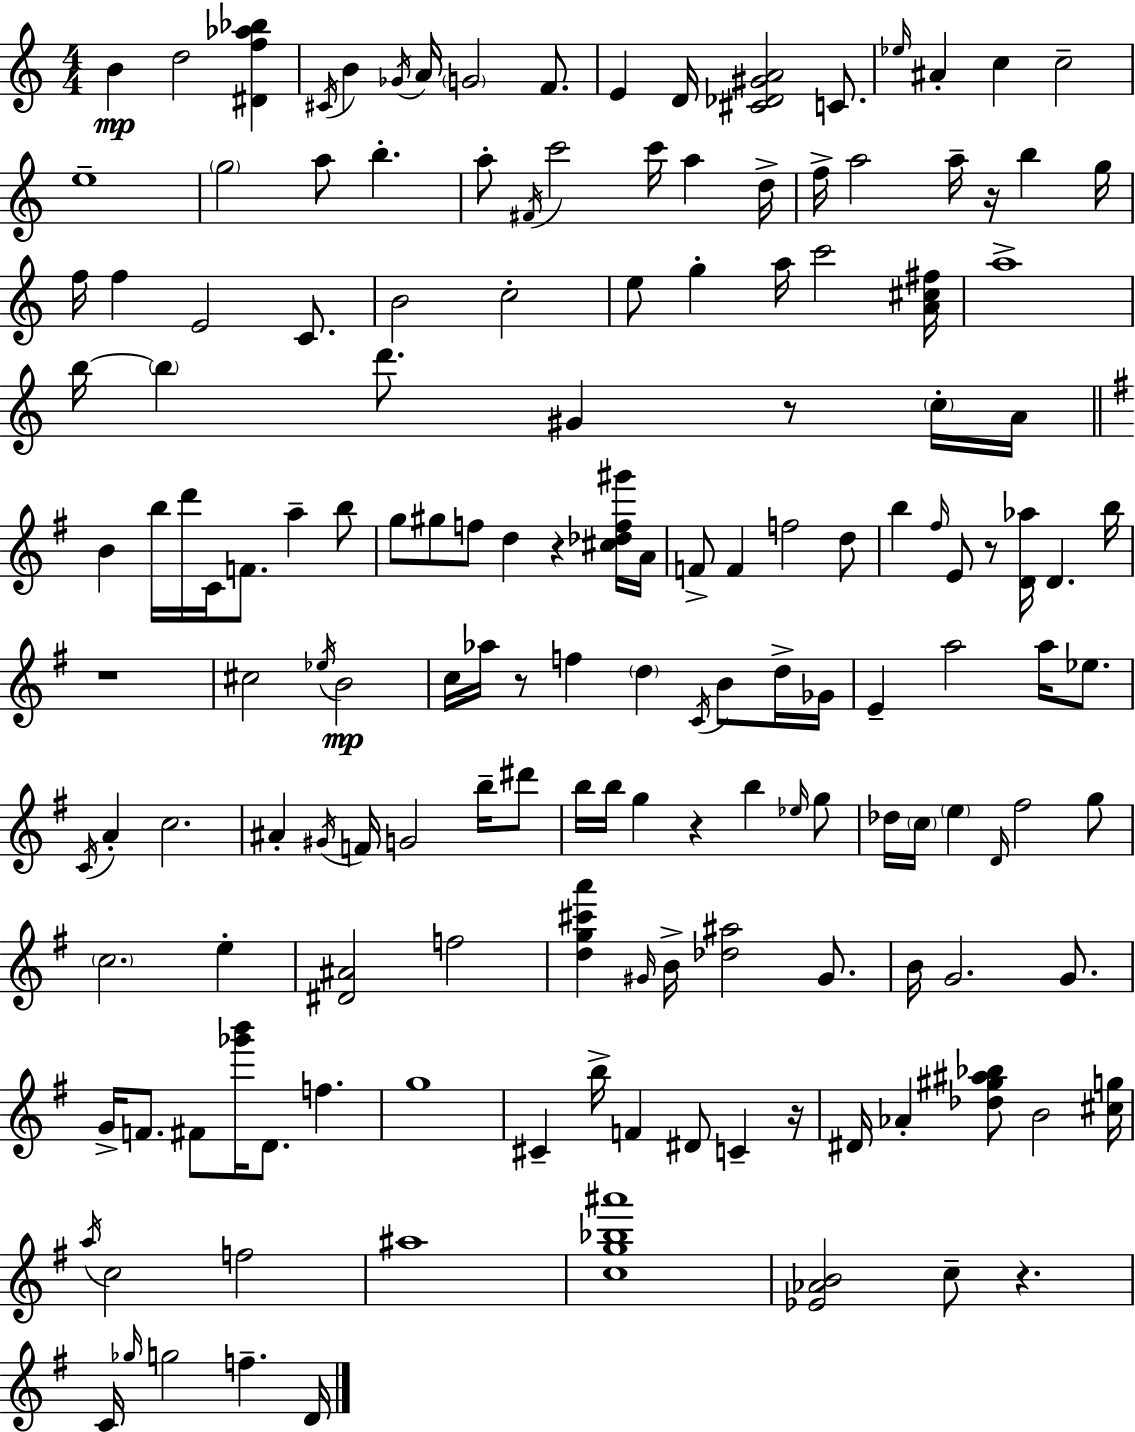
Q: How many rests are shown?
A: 9